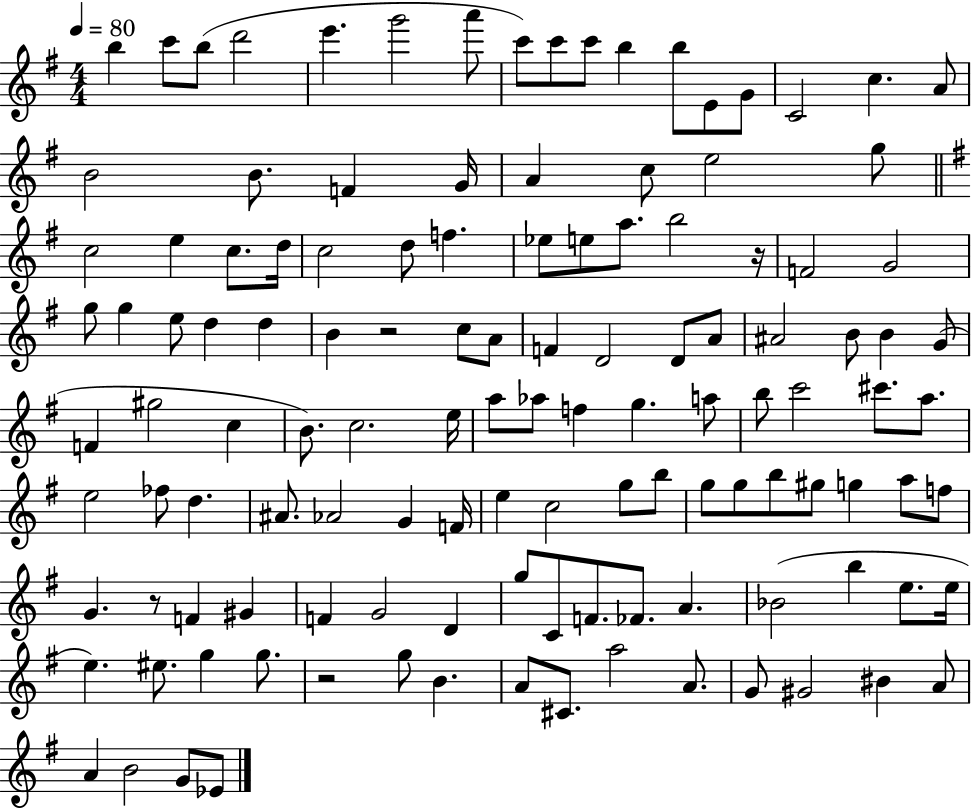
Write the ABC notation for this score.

X:1
T:
M:4/4
L:1/8
Q:1/4=80
K:G
b2 c' (b d'4 | e'3 g'4 a' | c') c' c' b2 b E G | C4 c3 A |
B4 B3/2 =F2 G/2 | A2 c e4 g ||
K:Em
c4 e2 c3/2 d/2 | c4 d =f3 | _e =e a3/2 b4 z/2 | =F4 G4 |
g g2 e d2 d2 | B2 z4 c A | =F2 D4 D A | ^A4 B B2 (G |
=F2 ^g4 c2 | B3/2) c6 e/2 | a _a =f2 g3 =a | b c'4 ^c'3/2 a3/2 |
e4 _f d3 | ^A3/2 _A4 G2 =F/2 | e2 c4 g b | g g b ^g =g2 a =f |
G3 z =F2 ^G2 | =F2 G4 D2 | g C =F3/2 _F3/2 A3 | (_B4 =b2 e3/2 e/2 |
e3) ^e3/2 g2 g3/2 | z4 g B3 | A ^C3/2 a4 A3/2 | G ^G4 ^B2 A |
A2 B4 G _E |]